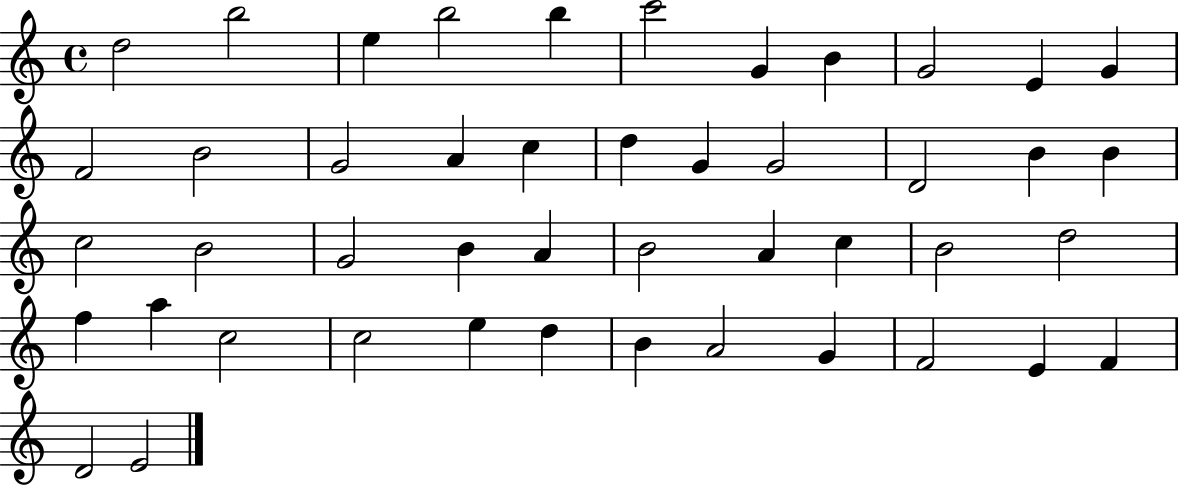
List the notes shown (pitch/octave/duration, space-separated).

D5/h B5/h E5/q B5/h B5/q C6/h G4/q B4/q G4/h E4/q G4/q F4/h B4/h G4/h A4/q C5/q D5/q G4/q G4/h D4/h B4/q B4/q C5/h B4/h G4/h B4/q A4/q B4/h A4/q C5/q B4/h D5/h F5/q A5/q C5/h C5/h E5/q D5/q B4/q A4/h G4/q F4/h E4/q F4/q D4/h E4/h